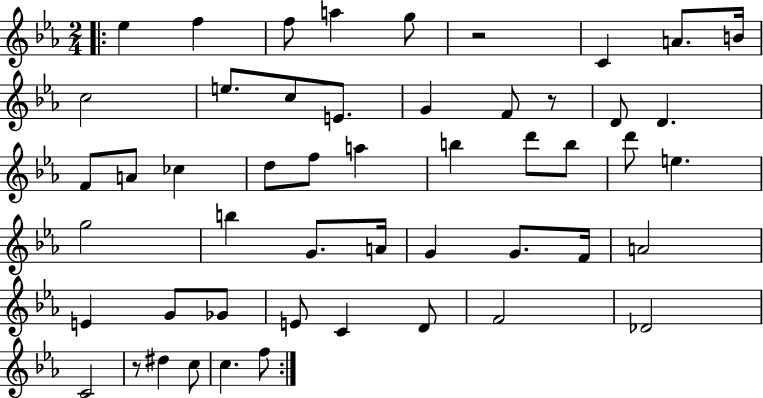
Eb5/q F5/q F5/e A5/q G5/e R/h C4/q A4/e. B4/s C5/h E5/e. C5/e E4/e. G4/q F4/e R/e D4/e D4/q. F4/e A4/e Cb5/q D5/e F5/e A5/q B5/q D6/e B5/e D6/e E5/q. G5/h B5/q G4/e. A4/s G4/q G4/e. F4/s A4/h E4/q G4/e Gb4/e E4/e C4/q D4/e F4/h Db4/h C4/h R/e D#5/q C5/e C5/q. F5/e